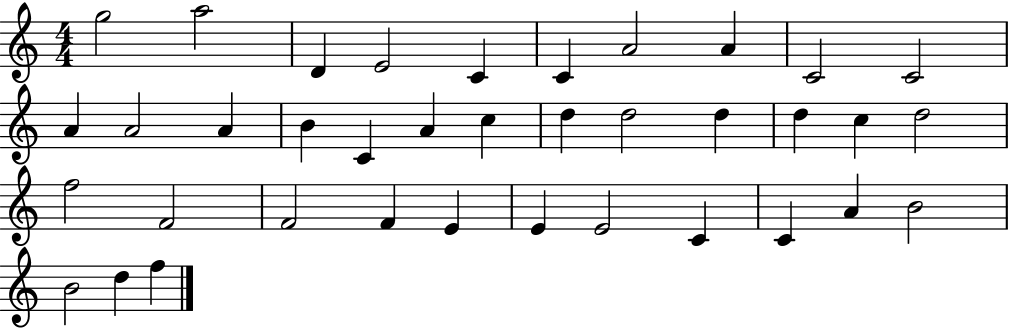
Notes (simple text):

G5/h A5/h D4/q E4/h C4/q C4/q A4/h A4/q C4/h C4/h A4/q A4/h A4/q B4/q C4/q A4/q C5/q D5/q D5/h D5/q D5/q C5/q D5/h F5/h F4/h F4/h F4/q E4/q E4/q E4/h C4/q C4/q A4/q B4/h B4/h D5/q F5/q